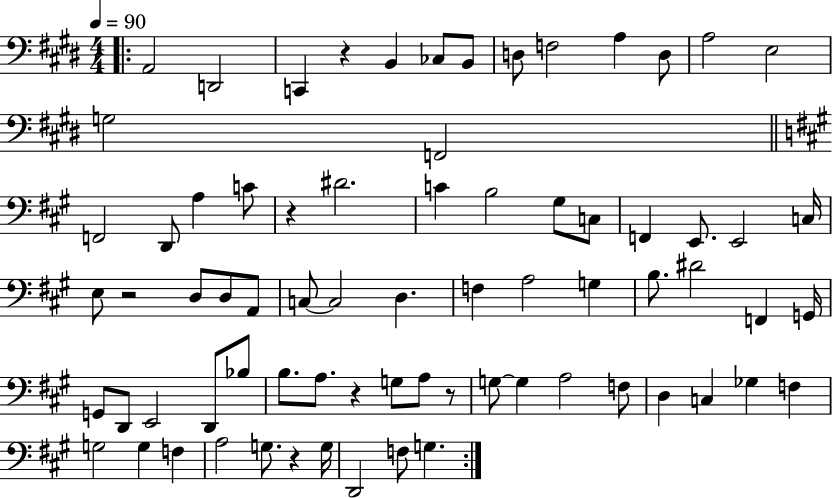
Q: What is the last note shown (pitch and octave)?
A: G3